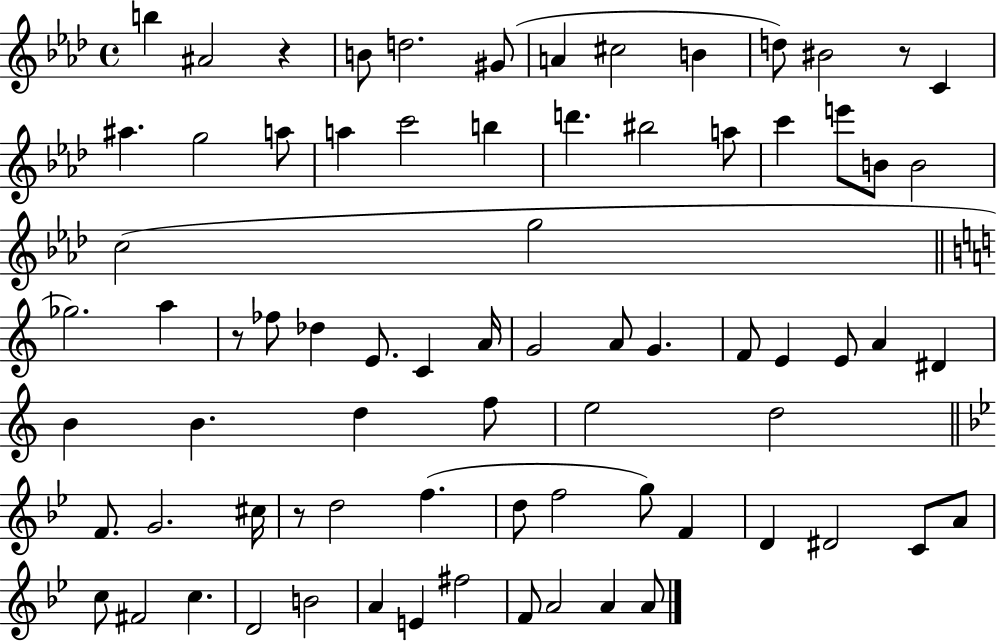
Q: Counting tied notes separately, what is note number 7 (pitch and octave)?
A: C#5